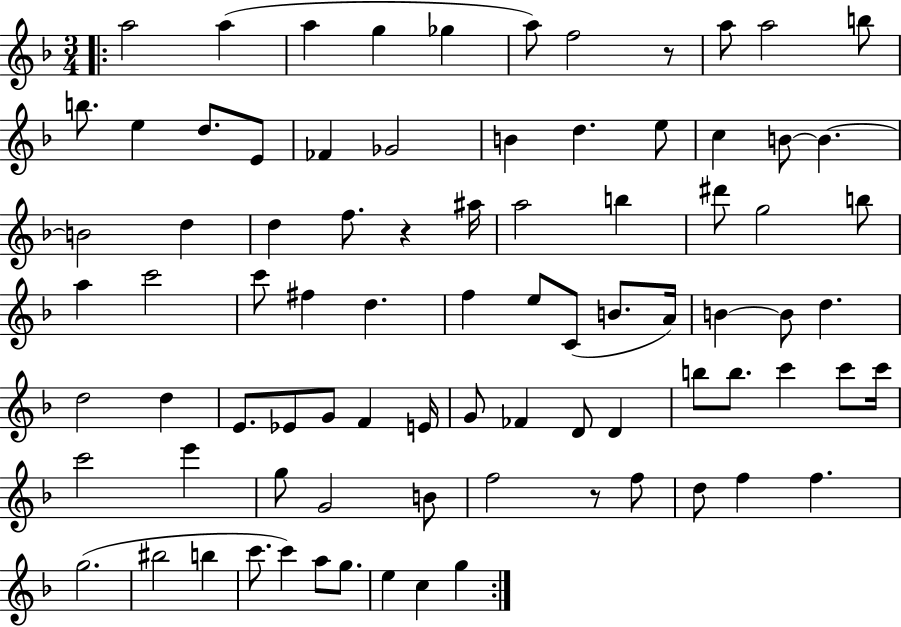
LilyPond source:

{
  \clef treble
  \numericTimeSignature
  \time 3/4
  \key f \major
  \repeat volta 2 { \bar ".|:" a''2 a''4( | a''4 g''4 ges''4 | a''8) f''2 r8 | a''8 a''2 b''8 | \break b''8. e''4 d''8. e'8 | fes'4 ges'2 | b'4 d''4. e''8 | c''4 b'8~ b'4.~ | \break b'2 d''4 | d''4 f''8. r4 ais''16 | a''2 b''4 | dis'''8 g''2 b''8 | \break a''4 c'''2 | c'''8 fis''4 d''4. | f''4 e''8 c'8( b'8. a'16) | b'4~ b'8 d''4. | \break d''2 d''4 | e'8. ees'8 g'8 f'4 e'16 | g'8 fes'4 d'8 d'4 | b''8 b''8. c'''4 c'''8 c'''16 | \break c'''2 e'''4 | g''8 g'2 b'8 | f''2 r8 f''8 | d''8 f''4 f''4. | \break g''2.( | bis''2 b''4 | c'''8. c'''4) a''8 g''8. | e''4 c''4 g''4 | \break }
}